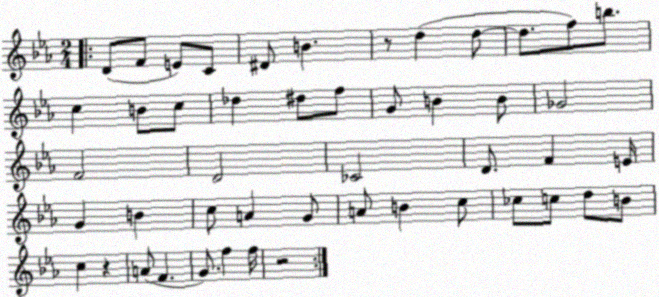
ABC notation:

X:1
T:
M:2/4
L:1/8
K:Eb
|: (D F =E) C | ^D =B3 | z (d2 d- | d3/2 f) =b3/2 |
c2 =B c | _d2 ^d f | G =B2 =B | _G4 |
F4 | D4 | _C4 | D3/2 F2 =E/2 |
G2 =B2 | c =A2 G | =A =B2 c | _c =c d =B |
c2 z2 | (=A F3 | G3/2) f2 f/2 | z4 :|